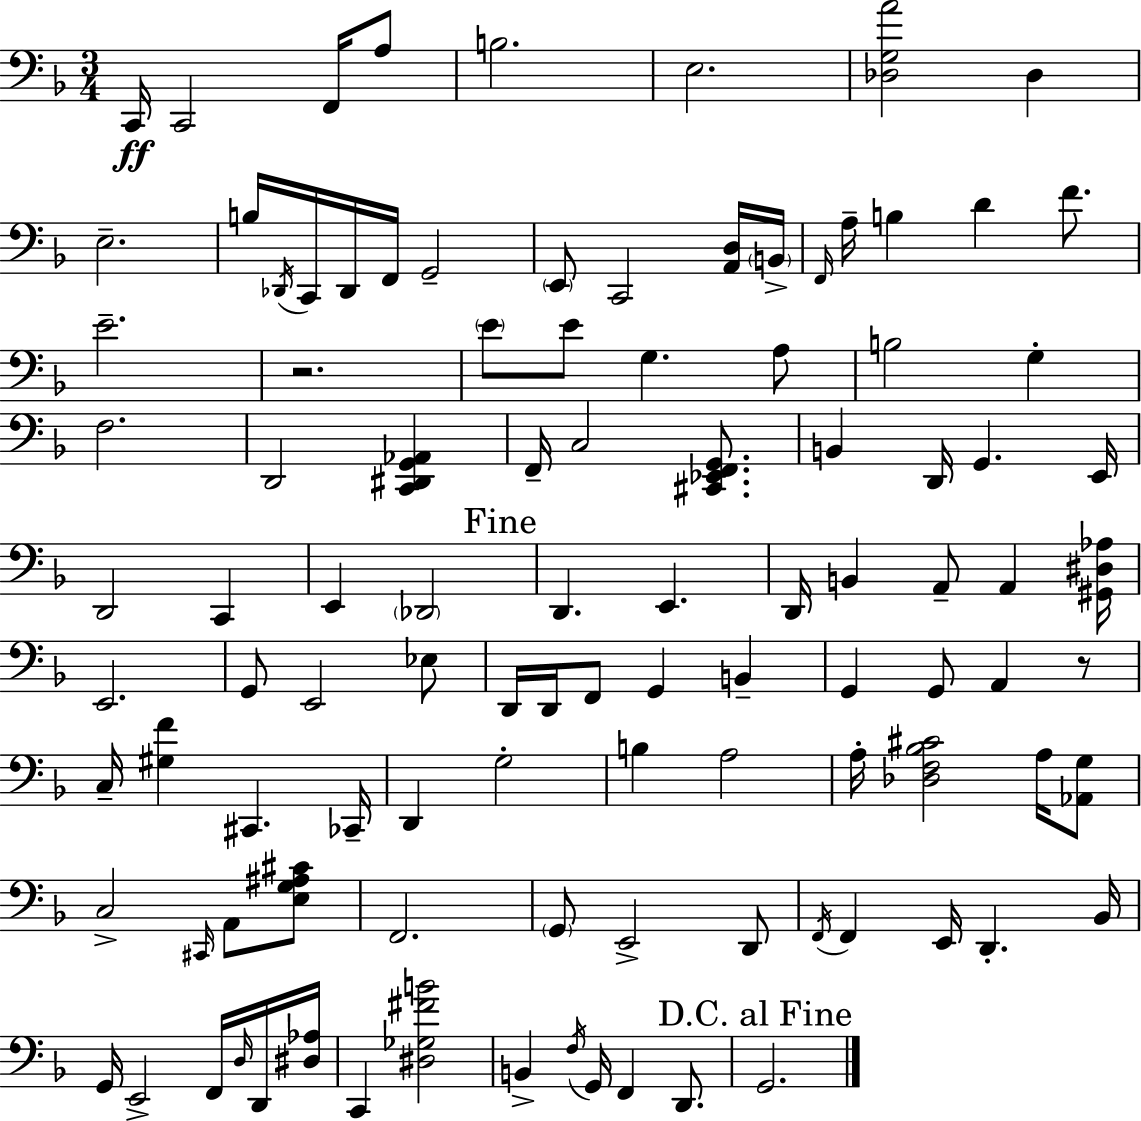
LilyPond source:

{
  \clef bass
  \numericTimeSignature
  \time 3/4
  \key f \major
  c,16\ff c,2 f,16 a8 | b2. | e2. | <des g a'>2 des4 | \break e2.-- | b16 \acciaccatura { des,16 } c,16 des,16 f,16 g,2-- | \parenthesize e,8 c,2 <a, d>16 \parenthesize b,16-> | \grace { f,16 } a16-- b4 d'4 f'8. | \break e'2.-- | r2. | \parenthesize e'8 e'8 g4. a8 | b2 g4-. | \break f2. | d,2 <c, dis, g, aes,>4 | f,16-- c2 <cis, ees, f, g,>8. | b,4 d,16 g,4. e,16 | \break d,2 c,4 | e,4 \parenthesize des,2 | \once \override Score.RehearsalMark.break-visibility = #begin-of-line-invisible \once \override Score.RehearsalMark.self-alignment-X = #RIGHT \mark "Fine" d,4. e,4. | d,16 b,4 a,8-- a,4 <gis, dis aes>16 | \break e,2. | g,8 e,2 ees8 | d,16 d,16 f,8 g,4 b,4-- | g,4 g,8 a,4 r8 | \break c16-- <gis f'>4 cis,4. ces,16-- | d,4 g2-. | b4 a2 | a16-. <des f bes cis'>2 a16 <aes, g>8 | \break c2-> \grace { cis,16 } a,8 <e g ais cis'>8 | f,2. | \parenthesize g,8 e,2-> d,8 | \acciaccatura { f,16 } f,4 e,16 d,4.-. bes,16 | \break g,16 e,2-> f,16 \grace { d16 } d,16 <dis aes>16 | c,4 <dis ges fis' b'>2 | b,4-> \acciaccatura { f16 } g,16 f,4 d,8. | g,2. | \break \once \override Score.RehearsalMark.break-visibility = #begin-of-line-invisible \once \override Score.RehearsalMark.self-alignment-X = #RIGHT \mark "D.C. al Fine" \bar "|."
}